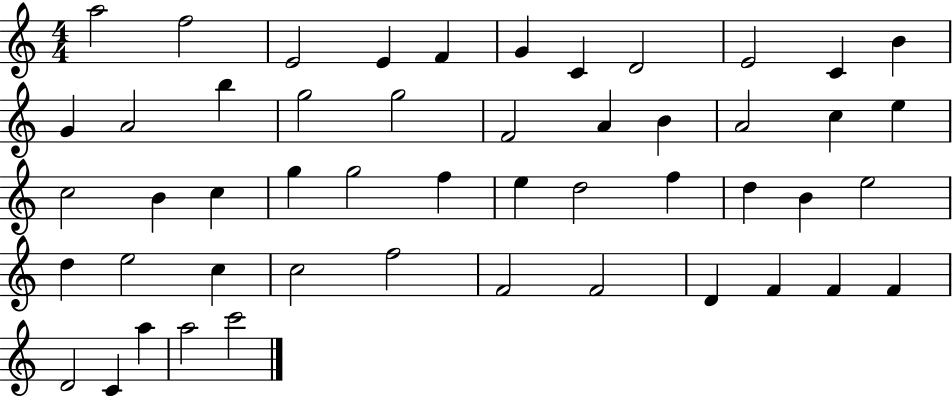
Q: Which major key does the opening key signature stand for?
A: C major